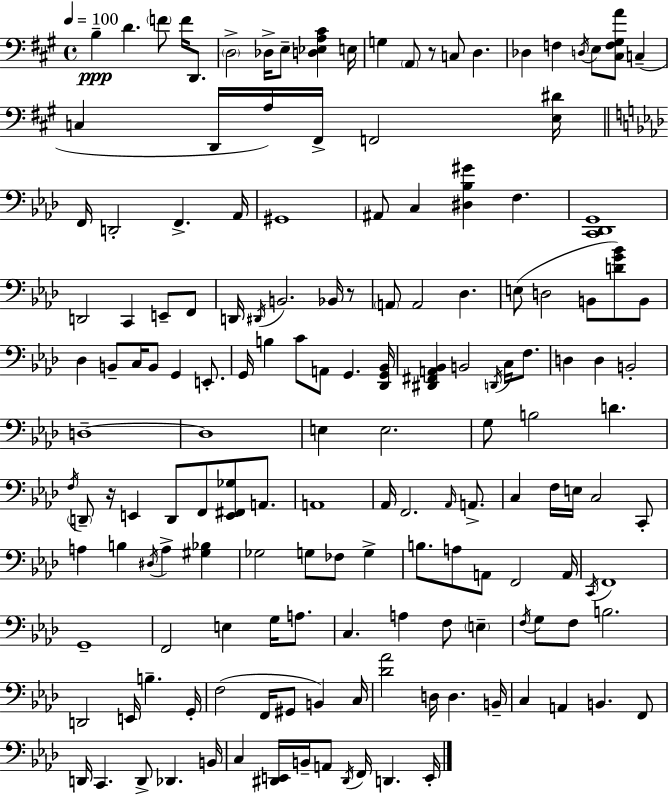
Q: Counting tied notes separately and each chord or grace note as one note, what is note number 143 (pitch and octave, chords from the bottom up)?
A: D2